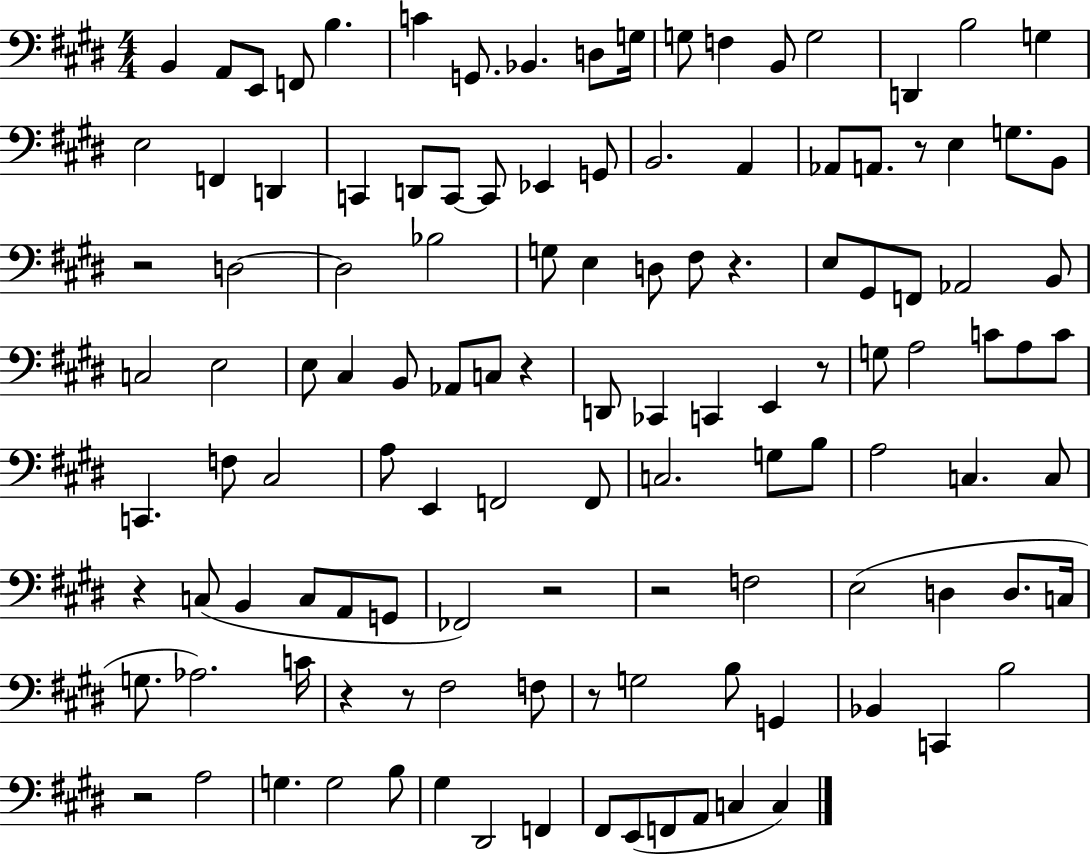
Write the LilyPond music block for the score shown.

{
  \clef bass
  \numericTimeSignature
  \time 4/4
  \key e \major
  b,4 a,8 e,8 f,8 b4. | c'4 g,8. bes,4. d8 g16 | g8 f4 b,8 g2 | d,4 b2 g4 | \break e2 f,4 d,4 | c,4 d,8 c,8~ c,8 ees,4 g,8 | b,2. a,4 | aes,8 a,8. r8 e4 g8. b,8 | \break r2 d2~ | d2 bes2 | g8 e4 d8 fis8 r4. | e8 gis,8 f,8 aes,2 b,8 | \break c2 e2 | e8 cis4 b,8 aes,8 c8 r4 | d,8 ces,4 c,4 e,4 r8 | g8 a2 c'8 a8 c'8 | \break c,4. f8 cis2 | a8 e,4 f,2 f,8 | c2. g8 b8 | a2 c4. c8 | \break r4 c8( b,4 c8 a,8 g,8 | fes,2) r2 | r2 f2 | e2( d4 d8. c16 | \break g8. aes2.) c'16 | r4 r8 fis2 f8 | r8 g2 b8 g,4 | bes,4 c,4 b2 | \break r2 a2 | g4. g2 b8 | gis4 dis,2 f,4 | fis,8 e,8( f,8 a,8 c4 c4) | \break \bar "|."
}